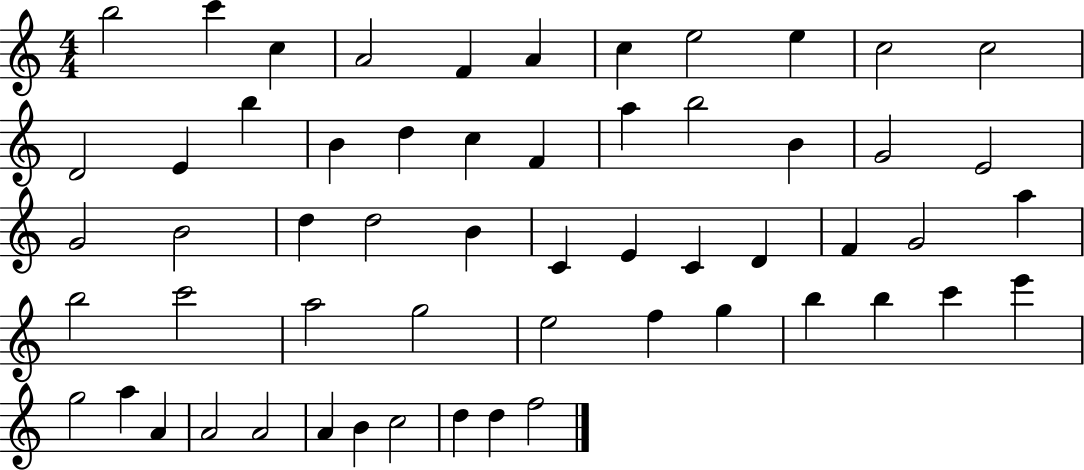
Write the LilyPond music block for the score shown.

{
  \clef treble
  \numericTimeSignature
  \time 4/4
  \key c \major
  b''2 c'''4 c''4 | a'2 f'4 a'4 | c''4 e''2 e''4 | c''2 c''2 | \break d'2 e'4 b''4 | b'4 d''4 c''4 f'4 | a''4 b''2 b'4 | g'2 e'2 | \break g'2 b'2 | d''4 d''2 b'4 | c'4 e'4 c'4 d'4 | f'4 g'2 a''4 | \break b''2 c'''2 | a''2 g''2 | e''2 f''4 g''4 | b''4 b''4 c'''4 e'''4 | \break g''2 a''4 a'4 | a'2 a'2 | a'4 b'4 c''2 | d''4 d''4 f''2 | \break \bar "|."
}